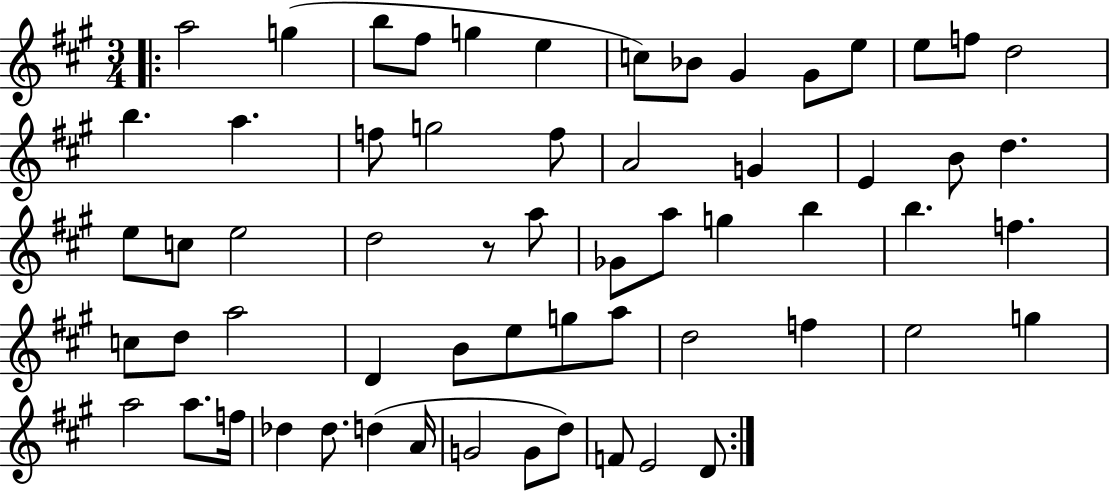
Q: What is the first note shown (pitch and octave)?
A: A5